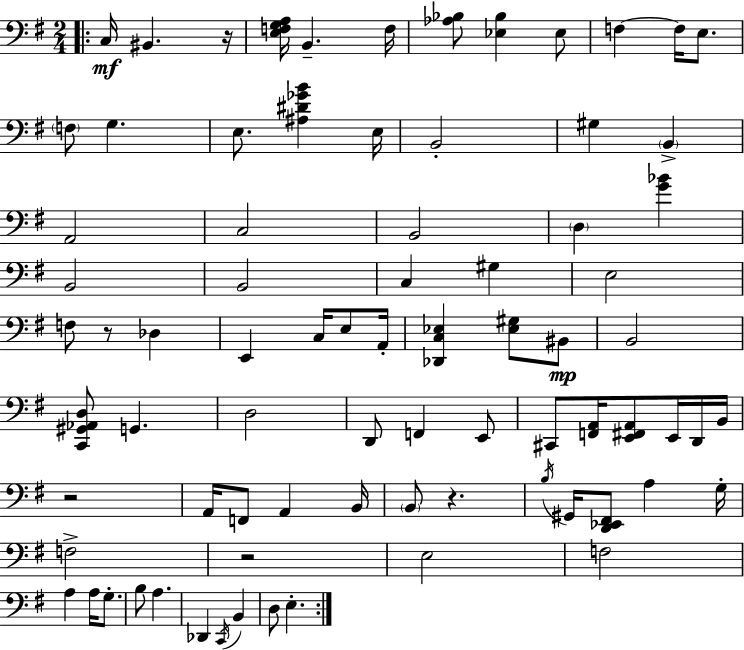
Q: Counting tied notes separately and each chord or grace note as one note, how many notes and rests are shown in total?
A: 79